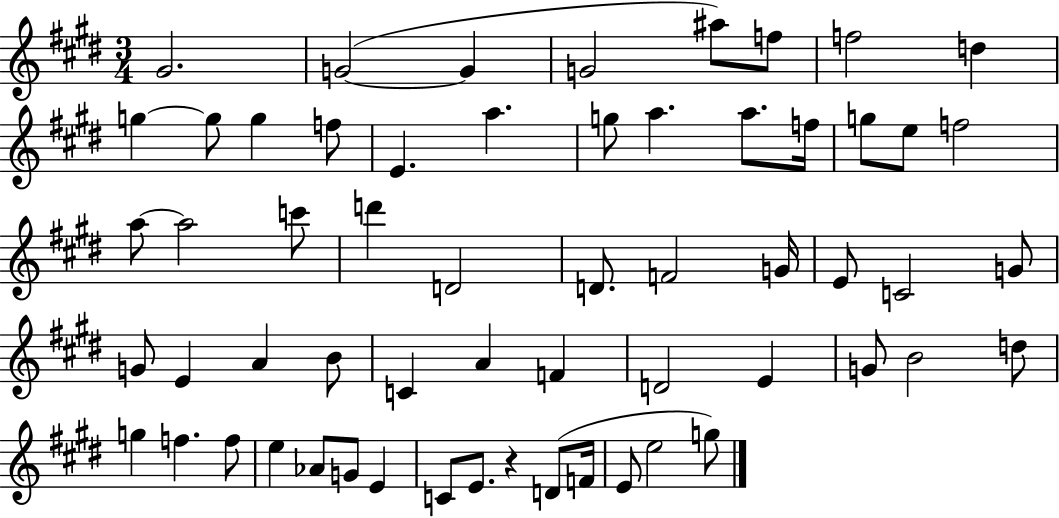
{
  \clef treble
  \numericTimeSignature
  \time 3/4
  \key e \major
  gis'2. | g'2~( g'4 | g'2 ais''8) f''8 | f''2 d''4 | \break g''4~ g''8 g''4 f''8 | e'4. a''4. | g''8 a''4. a''8. f''16 | g''8 e''8 f''2 | \break a''8~ a''2 c'''8 | d'''4 d'2 | d'8. f'2 g'16 | e'8 c'2 g'8 | \break g'8 e'4 a'4 b'8 | c'4 a'4 f'4 | d'2 e'4 | g'8 b'2 d''8 | \break g''4 f''4. f''8 | e''4 aes'8 g'8 e'4 | c'8 e'8. r4 d'8( f'16 | e'8 e''2 g''8) | \break \bar "|."
}